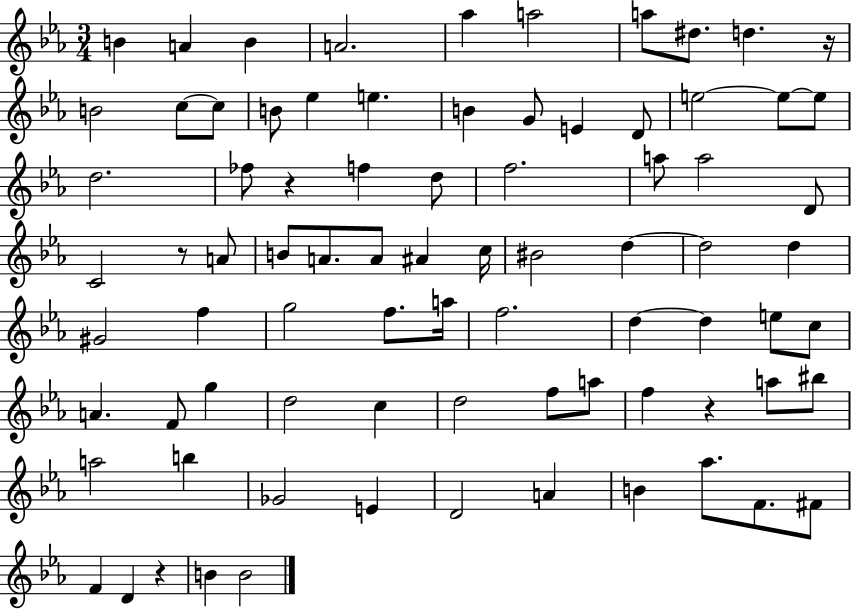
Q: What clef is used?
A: treble